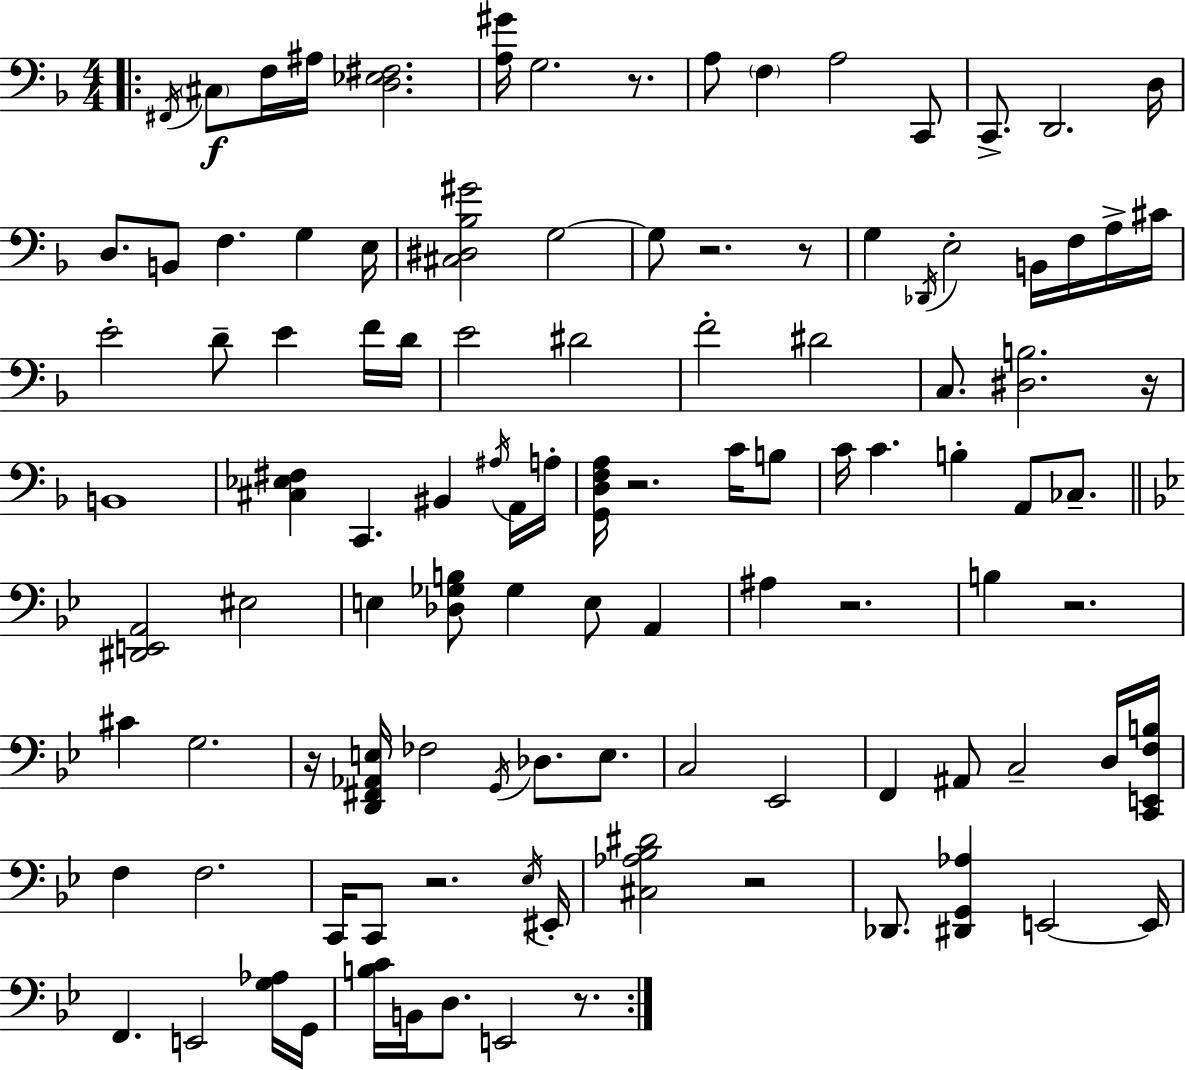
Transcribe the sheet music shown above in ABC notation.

X:1
T:
M:4/4
L:1/8
K:Dm clef=bass
|: {/^F,,/2} !f!^C, =F,/2 ^A,/2 [D,_E,^F,]6 | [A,^G]/2 =G,6 z3/2 | A, F,2 A,4 C,, | !accent!C,,3/2 D,,6 D,/2 |
D,3/2 =B,, F,3 G,2 E,/2 | [^C,^D,B,^G]4 =G,4- | G, z6 z | G,2 {/_D,,/2} .E,4 =B,,/2 F,/2 !accent!A,/2 ^C/2 |
.E4 !tenuto!D E2 F/2 D/2 | E4 ^D4 | .F4 ^D4 | C,3/2 [^D,=B,]6 z/2 |
=B,,8 | [^C,_E,^F,]2 =C,,3 ^B,,2 {/^A,/2} =A,,/2 .=A,/2 | [G,,D,F,A,]/2 z6 C/2 =B, | C/2 C3 .=B,2 A,, !tenuto!_C,3/2 ||
K:Bb clef=bass
[^D,,=E,,A,,]4 ^E,4 | =E,2 [_D,_G,=B,] _G,2 =E, A,,2 | ^A,2 z6 | =B,2 z6 |
^C2 G,6 | z/2 [D,,^F,,_A,,=E,]/2 _F,4 {/G,,/2} _D,3/2 =E,3/2 | C,4 E,,4 | F,,2 ^A,, !tenuto!C,4 D,/2 [C,,=E,,F,=B,]/2 |
F,2 F,6 | C,,/2 C,, z6 {/E,/2} .^E,,/2 | [^C,_A,B,^D]4 z4 | _D,,3/2 [^D,,G,,_A,]2 =E,,4- =E,,/2 |
F,,3 =E,,4 [G,_A,]/2 G,,/2 | [=B,C]/2 =B,,/2 D,3/2 =E,,4 z3/2 :|